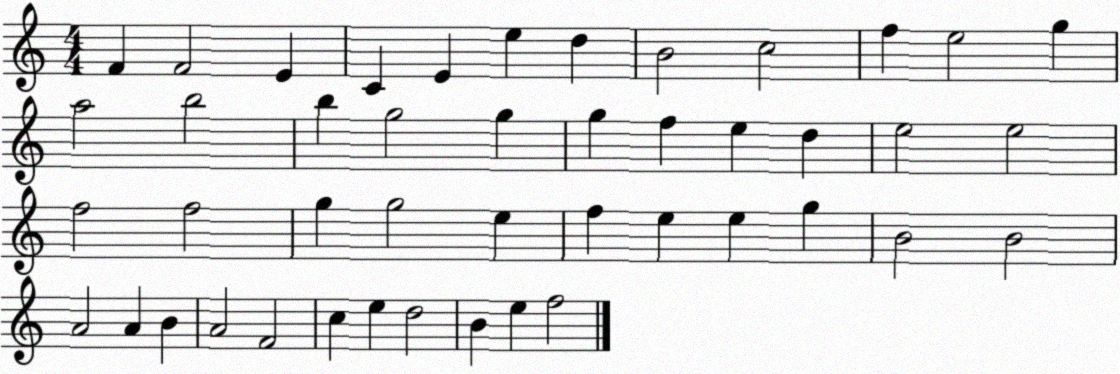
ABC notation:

X:1
T:
M:4/4
L:1/8
K:C
F2 F4 E2 | C2 E2 e2 d2 | B4 c4 | f2 e4 g2 |
a4 b4 | b2 g4 g2 | g2 f2 e2 d2 | e4 e4 |
f4 f4 | g2 g4 e2 | f2 e2 e2 g2 | B4 B4 |
A4 A2 B2 | A4 F4 | c2 e2 d4 | B2 e2 f4 |]